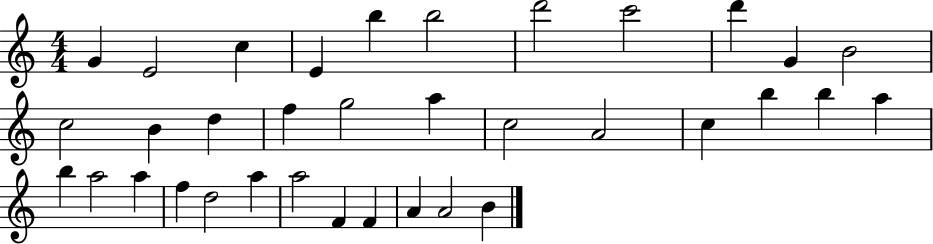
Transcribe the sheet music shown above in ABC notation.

X:1
T:
M:4/4
L:1/8
K:C
G2 E4 c2 | E2 b2 b4 | d'4 c'4 | d'2 G2 B4 |
c4 B2 d2 | f2 g4 a2 | c4 A4 | c2 b2 b2 a2 |
b2 a4 a2 | f2 d4 a2 | a4 F2 F2 | A2 A4 B2 |]